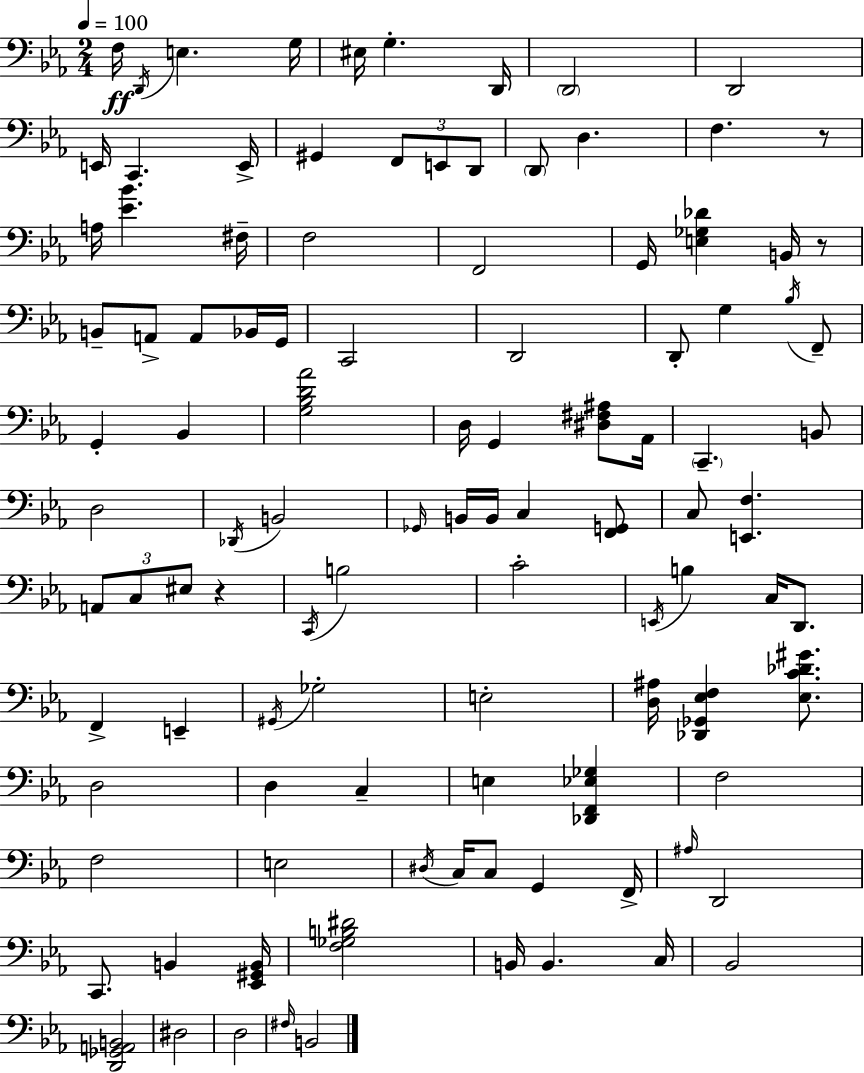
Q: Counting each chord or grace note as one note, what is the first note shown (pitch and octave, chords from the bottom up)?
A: F3